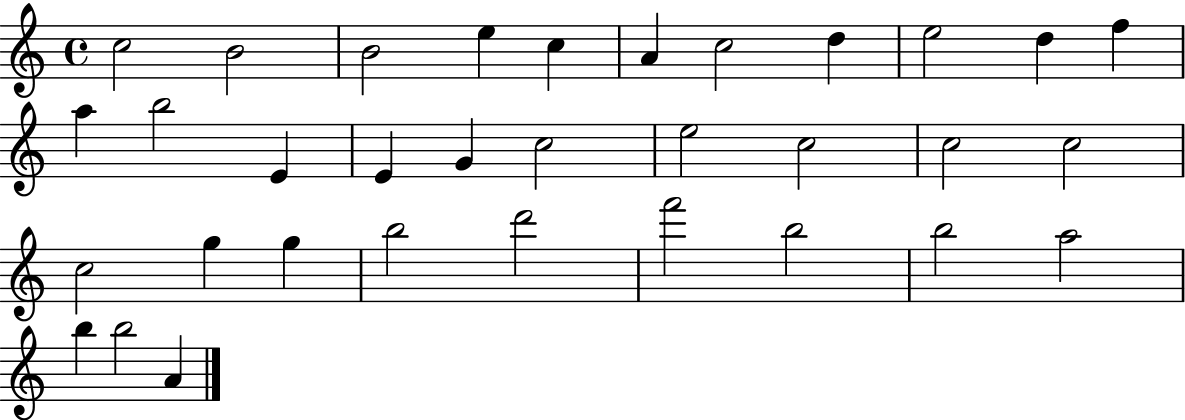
{
  \clef treble
  \time 4/4
  \defaultTimeSignature
  \key c \major
  c''2 b'2 | b'2 e''4 c''4 | a'4 c''2 d''4 | e''2 d''4 f''4 | \break a''4 b''2 e'4 | e'4 g'4 c''2 | e''2 c''2 | c''2 c''2 | \break c''2 g''4 g''4 | b''2 d'''2 | f'''2 b''2 | b''2 a''2 | \break b''4 b''2 a'4 | \bar "|."
}